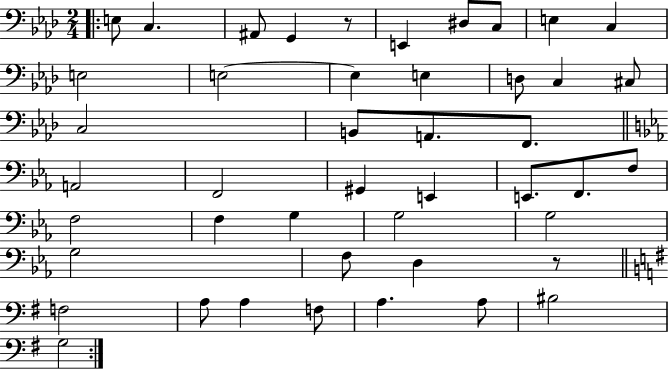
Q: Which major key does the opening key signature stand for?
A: Ab major